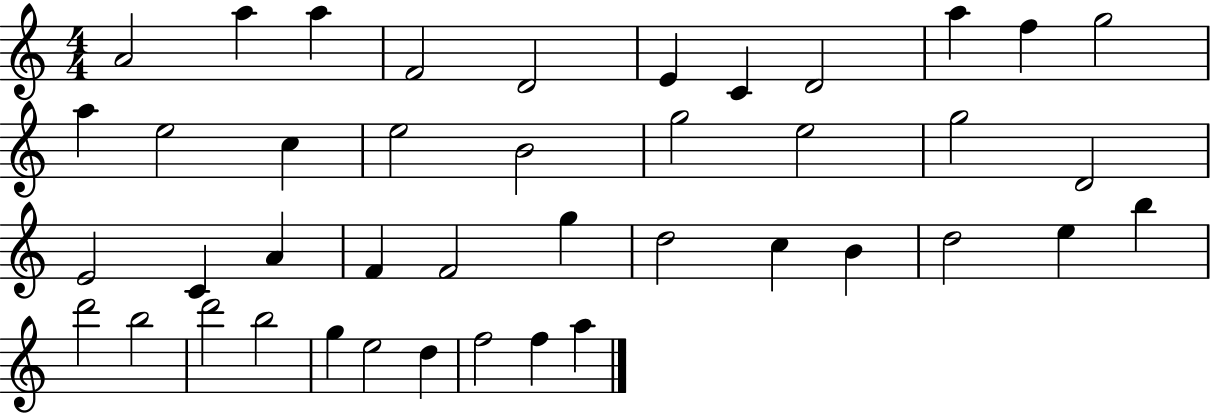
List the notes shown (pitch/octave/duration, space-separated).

A4/h A5/q A5/q F4/h D4/h E4/q C4/q D4/h A5/q F5/q G5/h A5/q E5/h C5/q E5/h B4/h G5/h E5/h G5/h D4/h E4/h C4/q A4/q F4/q F4/h G5/q D5/h C5/q B4/q D5/h E5/q B5/q D6/h B5/h D6/h B5/h G5/q E5/h D5/q F5/h F5/q A5/q